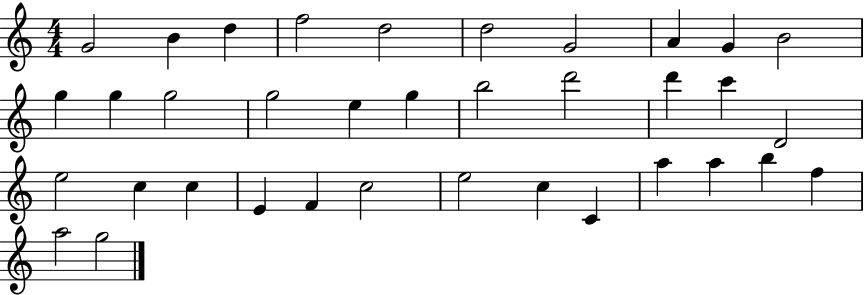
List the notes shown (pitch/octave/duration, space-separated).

G4/h B4/q D5/q F5/h D5/h D5/h G4/h A4/q G4/q B4/h G5/q G5/q G5/h G5/h E5/q G5/q B5/h D6/h D6/q C6/q D4/h E5/h C5/q C5/q E4/q F4/q C5/h E5/h C5/q C4/q A5/q A5/q B5/q F5/q A5/h G5/h